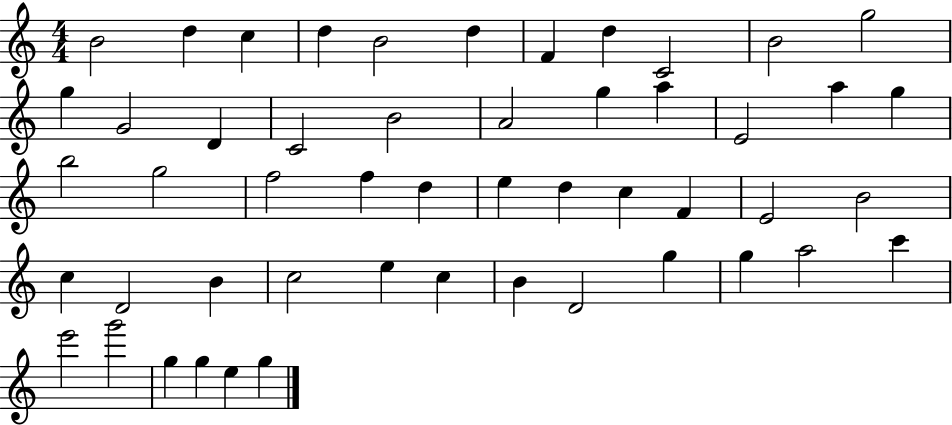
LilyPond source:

{
  \clef treble
  \numericTimeSignature
  \time 4/4
  \key c \major
  b'2 d''4 c''4 | d''4 b'2 d''4 | f'4 d''4 c'2 | b'2 g''2 | \break g''4 g'2 d'4 | c'2 b'2 | a'2 g''4 a''4 | e'2 a''4 g''4 | \break b''2 g''2 | f''2 f''4 d''4 | e''4 d''4 c''4 f'4 | e'2 b'2 | \break c''4 d'2 b'4 | c''2 e''4 c''4 | b'4 d'2 g''4 | g''4 a''2 c'''4 | \break e'''2 g'''2 | g''4 g''4 e''4 g''4 | \bar "|."
}